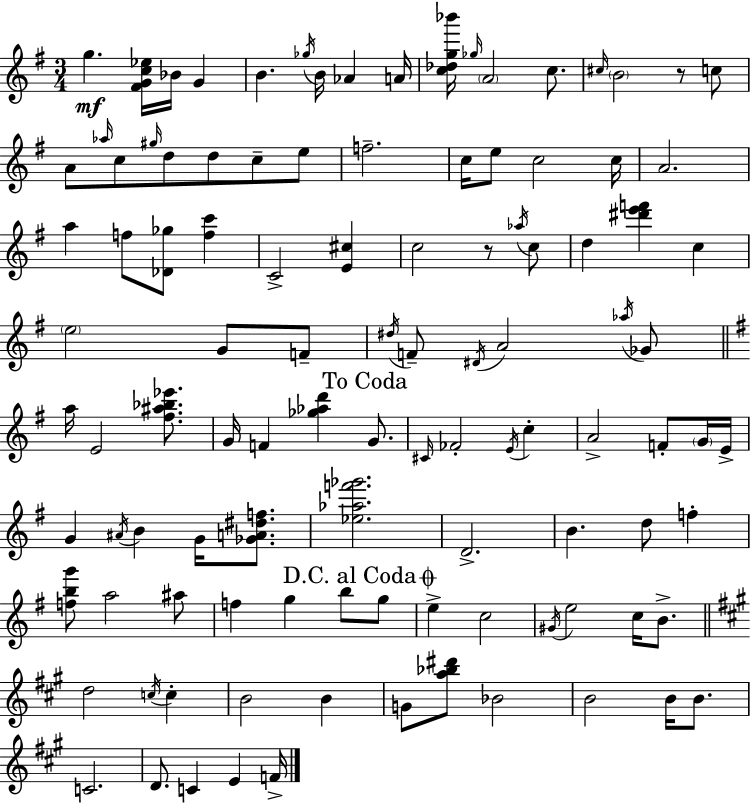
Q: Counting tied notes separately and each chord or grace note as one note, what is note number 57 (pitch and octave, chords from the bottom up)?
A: [Gb5,Ab5,D6]